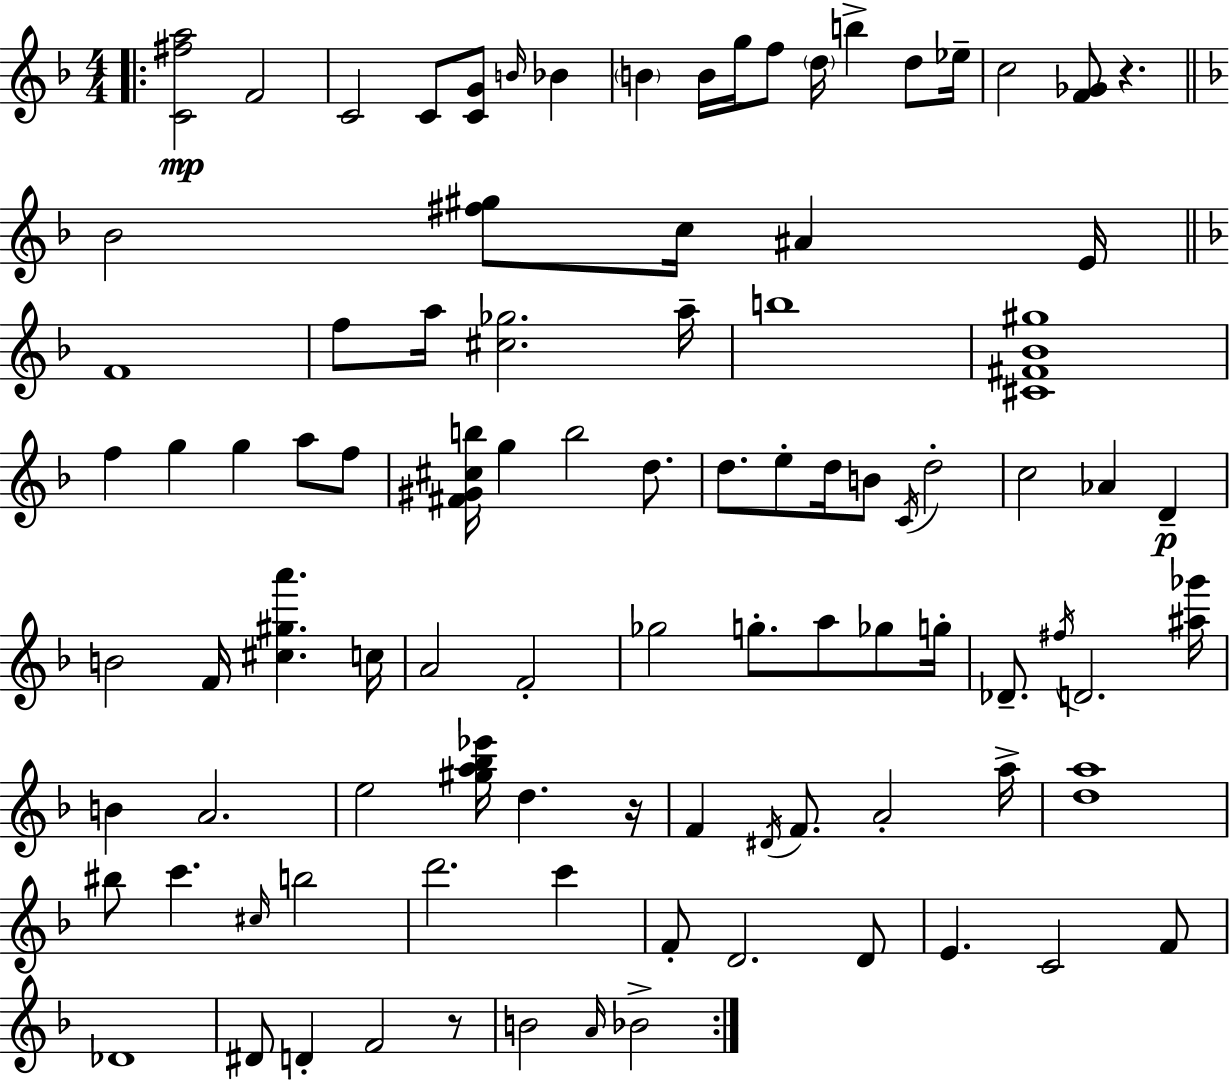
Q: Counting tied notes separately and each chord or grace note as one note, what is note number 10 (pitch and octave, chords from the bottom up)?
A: G5